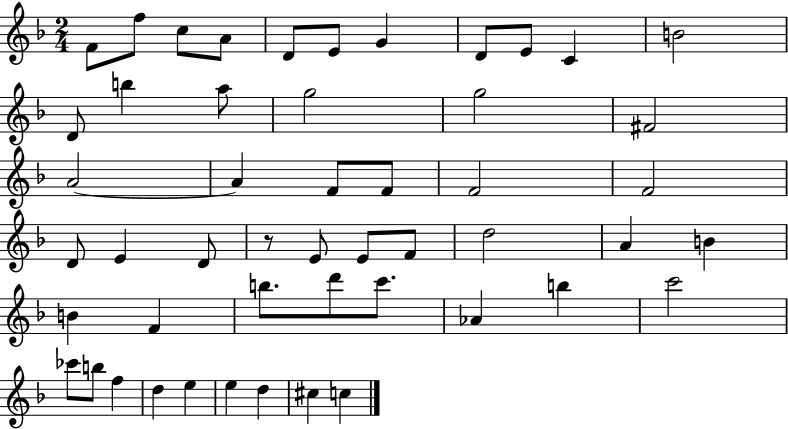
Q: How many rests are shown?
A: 1